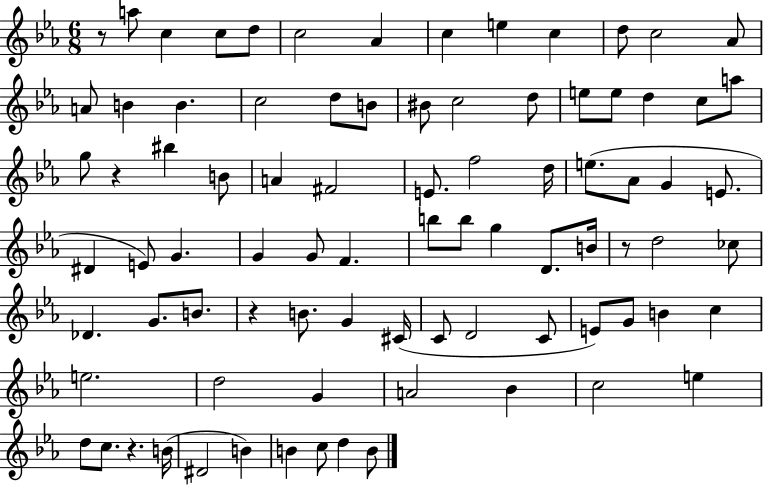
X:1
T:
M:6/8
L:1/8
K:Eb
z =a c2 c d | c4 A2 | c2 =e2 c2 | d c4 A |
=A =B2 =B3 | c4 d =B | ^B c4 d | =e =e d2 c =a |
g z2 ^b2 =B | =A2 ^F4 | =E3/2 f4 d/2 | (=e3/2 A G2 =E3/2 |
^D2 =E) G3 | G2 G F3 | =b =b g2 D3/2 =B/2 | z d4 _c |
_D3 G3/2 =B3/2 | z2 =B3/2 G2 (^C/2 | C D4 C | =E) G =B2 c2 |
=e6 | d4 G2 | =A4 B2 | c4 =e2 |
d c3/2 z3 (=B/2 | ^D4 =B2) | =B2 c d2 =B |]